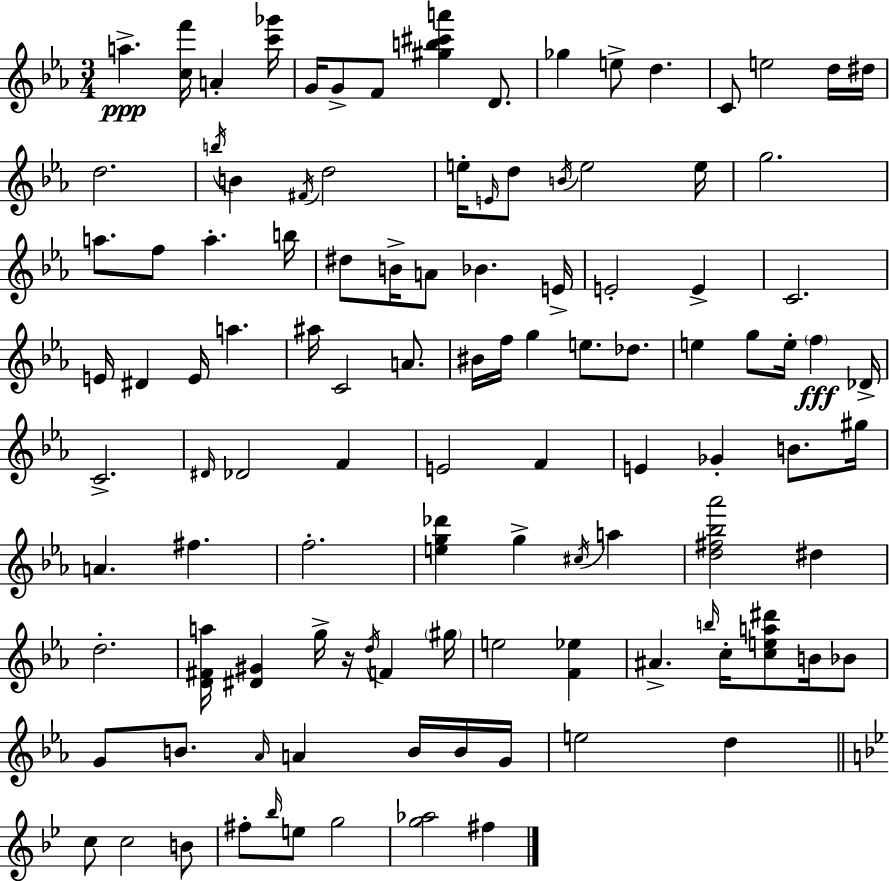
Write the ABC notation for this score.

X:1
T:
M:3/4
L:1/8
K:Eb
!ppp!!accent!=a3 [cf']/2 .=A2 [c'_g']/2 | G/2 !accent!G F [^g=b^c'=a']2 D3/2 | _g2 !accent!=e d3 | C =e4 d/2 ^d/2 |
d6 | {/=b/2} =B2 {/^F/2} d4 | .=e/2 {=E/2} d {/=B/2} =e4 =e/2 | g6 |
=a3/2 f .=a3 =b/2 | ^d !accent!=B/2 =A _B3 !accent!=E/2 | .=E4 !accent!=E2 | C6 |
=E/2 ^D2 =E/2 =a3 | ^a/2 C4 =A3/2 | ^B/2 f/2 g2 =e3/2 _d3/2 | =e2 g .=e/2 !fff!f2 !accent!_D/2 |
!accent!C6 | {^D/2} _D4 F2 | =E4 F2 | =E2 ._G2 =B3/2 ^g/2 |
=A3 ^f3 | .f6 | [=eg_d']2 !accent!g2 {/^c/2} =a2 | [d^fba']4 ^d2 |
.d6 | [D^F=a]/2 [^D^G]2 !accent!=g/2 z/2 {/=d/2} =F2 ^g/2 | =e4 [F_e]2 | !accent!^A3 {=b/2} .c/2 [c=e=a^d'] =B/2 _B |
G =B3/2 {A/2} =A2 =B/2 =B/2 G/2 | =e4 d2 ||
K:Bb
c c4 =B | .^f {b/2} =e g4 | [g_a]4 ^f2 |]